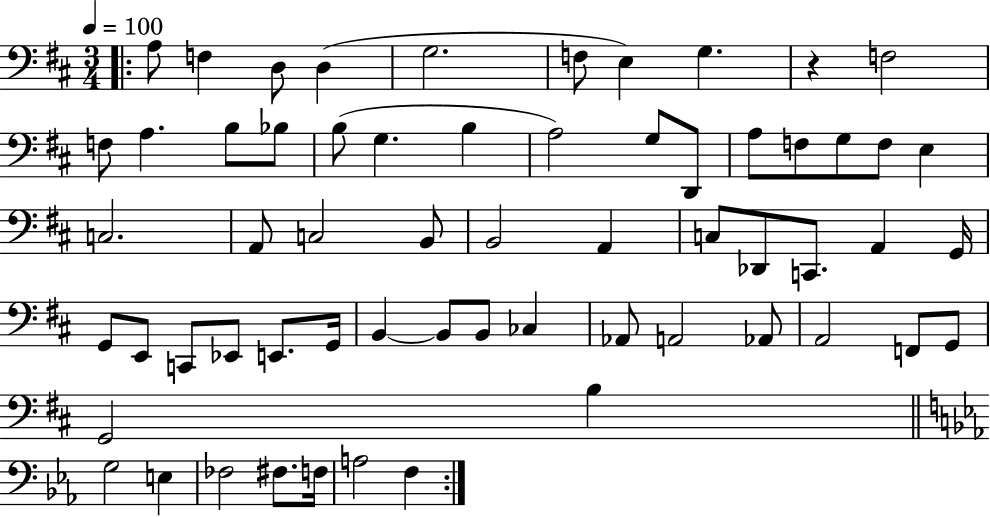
X:1
T:
M:3/4
L:1/8
Q:1/4=100
K:D clef=bass
|: A, =F,2 D, (D,2 | G,6 | =F, E,2) G,3 | z2 =F,4 |
=F, A,3 B, _B, | (B, G,3 B,2 | A,4) G, D,, | A, =F, G, =F, E,2 |
=C,6 | A,, =C,4 B,, | B,,4 A,,2 | =C, _D,, =C,,3/2 A,,2 G,,/2 |
G,, E,, =C,, _E,, =E,,3/2 G,,/2 | B,,2- B,, B,, _C,2 | _A,, =A,,4 _A,, | A,,4 =F,, G,, |
G,,4 B,2 ||
K:Eb clef=bass
G,4 =E,2 | _F,4 ^F,3/2 =F,/2 | =A,4 F,2 :|